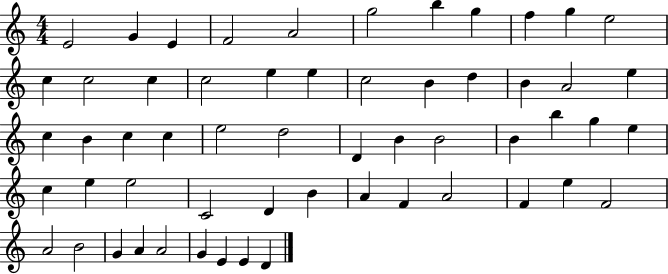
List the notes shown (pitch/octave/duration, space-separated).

E4/h G4/q E4/q F4/h A4/h G5/h B5/q G5/q F5/q G5/q E5/h C5/q C5/h C5/q C5/h E5/q E5/q C5/h B4/q D5/q B4/q A4/h E5/q C5/q B4/q C5/q C5/q E5/h D5/h D4/q B4/q B4/h B4/q B5/q G5/q E5/q C5/q E5/q E5/h C4/h D4/q B4/q A4/q F4/q A4/h F4/q E5/q F4/h A4/h B4/h G4/q A4/q A4/h G4/q E4/q E4/q D4/q